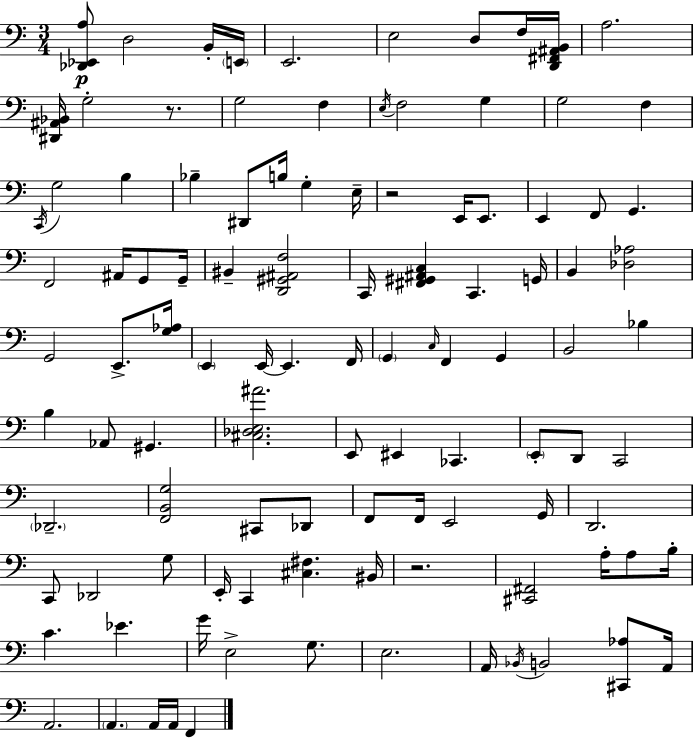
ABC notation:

X:1
T:
M:3/4
L:1/8
K:Am clef=bass
!p![_D,,_E,,A,] =D,4 .B,,/2 =E,,/2 | E,,6 | E,4 D, F,/2 [D,,^F,,^A,,B,,]/2 | A,6 |
[^D,,^A,,_B,,]/2 .G,4 z3/2 | G,4 F,2 | {/E,/2} F,4 G,2 | G,4 F,2 |
{/C,,/2} G,4 B,2 | !tenuto!_B,2 ^D,, =B,/2 .G,2 !tenuto!E,/2 | z4 E,,/2 E,,3/2 | E,,2 F,, G,,3 |
F,,4 ^A,,/2 G,, !tenuto!G,,/2 | !tenuto!^B,,2 [D,,^G,,^A,,F,]4 | C,,/2 [^F,,^G,,^A,,C,]2 C,,3 =G,,/2 | B,,2 [_D,_A,]4 |
G,,4 !accent!E,,3/2 [G,_A,]/2 | E,,2 E,,/2- E,,3 F,,/2 | G,,2 {C,/2} F,,2 G,,2 | B,,4 _B,2 |
B,2 _A,, ^G,,3 | [^C,_D,E,^A]6 | E,, ^E,,2 _C,,3 | .E,, D,, C,,4 |
!tenuto!_D,,6 | [F,,B,,G,]4 ^C,, _D,, | F,, F,,/2 E,,4 G,,/2 | D,,6 |
C,, _D,,4 G, | .E,,/2 C,,2 [^C,^F,]3 ^B,,/2 | z6 | [^C,,^F,,]4 .A,/2 A, .B,/2 |
C3 _E3 | G/2 !accent!E,4 G,3/2 | E,6 | A,,/2 {/_B,,/2} =B,,4 [^C,,_A,] =A,,/2 |
A,,6 | A,,3 A,,/2 A,,/2 F,,2 |]